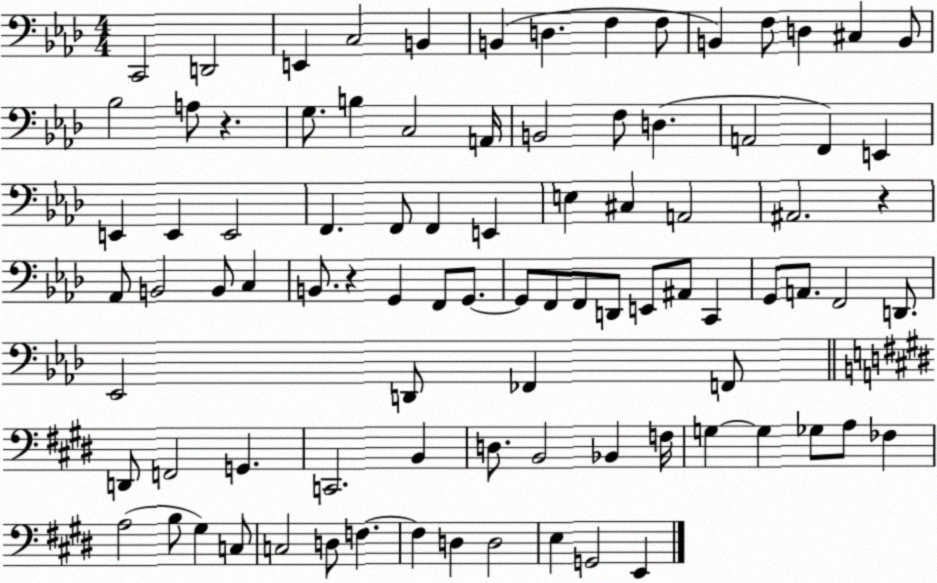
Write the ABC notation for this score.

X:1
T:
M:4/4
L:1/8
K:Ab clef=bass
C,,4 =D,,4 | =E,,2 C,4 =B,,2 | (=B,,2 =D,3 F,2 F, | =B,,2) F, =D,2 ^C,2 =B,, |
B,4 =A, z3 | G,3/2 =B,2 C,4 =A,,/2 | =B,,4 F, (=D,3 | =A,,4 F,,2) =E,,2 |
=E,,2 =E,,2 =E,,4 | F,,3 F,, F,,2 =E,,2 | =E,2 ^C,2 =A,,4 | ^A,,6 z2 |
A,, =B,,4 =B,, C,2 | =B,,3/2 z2 G,,2 F,, G,,3/2- | G,, F,, F,, =D,, =E,, ^A,, C,,2 | G,, =A,,3/2 F,,4 =D,,3/2 |
E,,4 =D,, _F,,2 =F,, ||
K:E clef=bass
=D,, =F,,4 =G,,3 | =C,,6 B,,2 | =D,3/2 B,,4 _B,,2 =F,/2 | =G,2- =G,2 _G, A, _F,2 |
(A,4 B, G,2) =C, | =C,4 =D, =F,3- | =F,2 =D,2 =D,4 | E,2 =G,,4 E,,2 |]